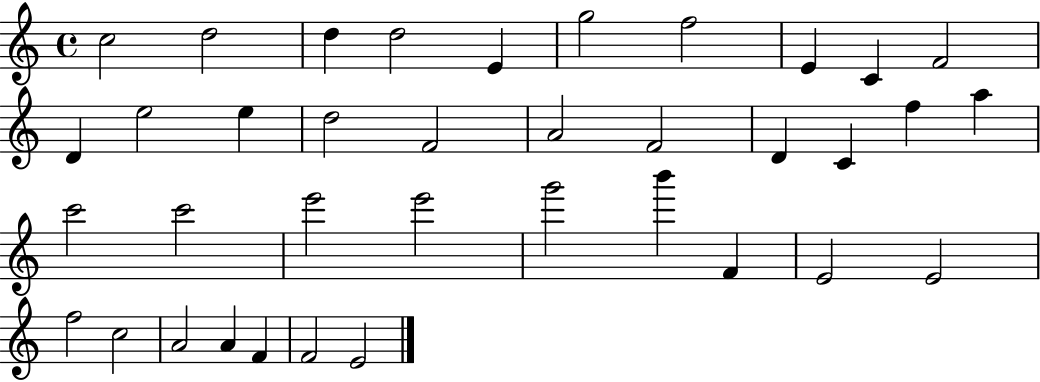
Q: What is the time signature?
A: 4/4